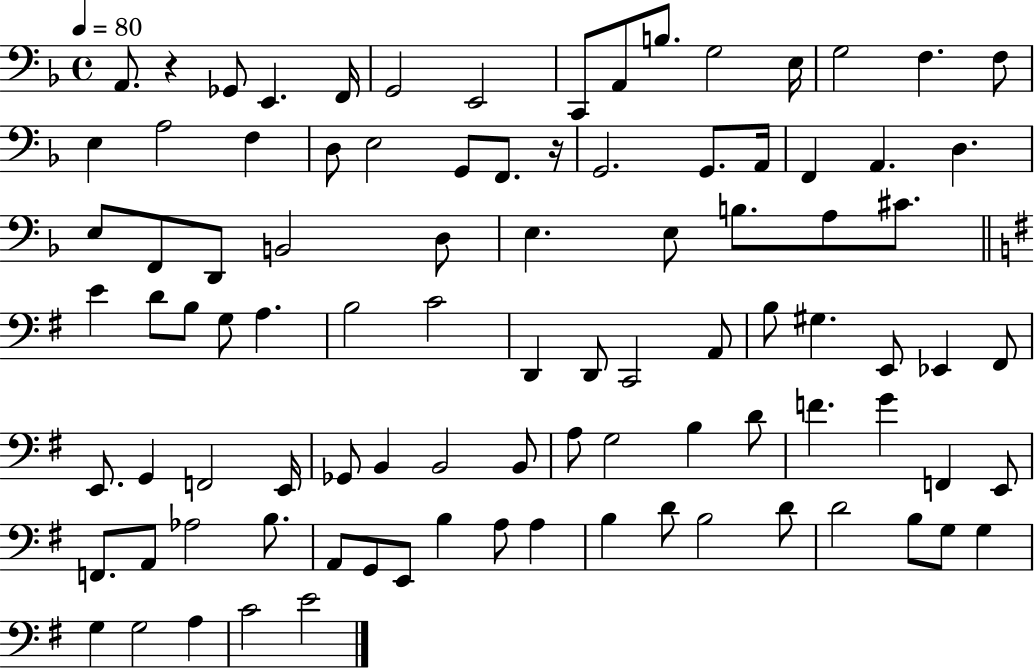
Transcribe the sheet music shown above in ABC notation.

X:1
T:
M:C
L:1/8
Q:1/4=80
K:F clef=bass
A,,3/2 z2 _G,, E,,3 F,,/2 | G,,4 E,,4 | C,, A,, =B,3/2 G,4 E,/2 | G,4 F,3 F, |
E,2 A,4 F,2 | D, E,4 G,, F,,3/2 z/2 | G,,6 G,,3/2 A,,/2 | F,,2 A,,3 D,3 |
E, F,, D,, =B,,4 D, | E,3 E, =B,3/2 A, ^C3/2 ||
K:Em clef=bass
E2 D B, G, A,3 | B,4 C4 | D,,2 D,, C,,4 A,, | B, ^G,3 E,, _E,,2 F,, |
E,,3/2 G,,2 =F,,4 E,,/2 | _G,, B,,2 B,,4 B,, | A, G,4 B,2 D | =F3 G2 =F,,2 E,, |
=F,,3/2 A,, _A,4 B,3/2 | A,, G,, E,, B,2 A, A,2 | B,2 D B,4 D | D4 B, G, G,2 |
G,2 G,4 A,2 | C4 E4 |]